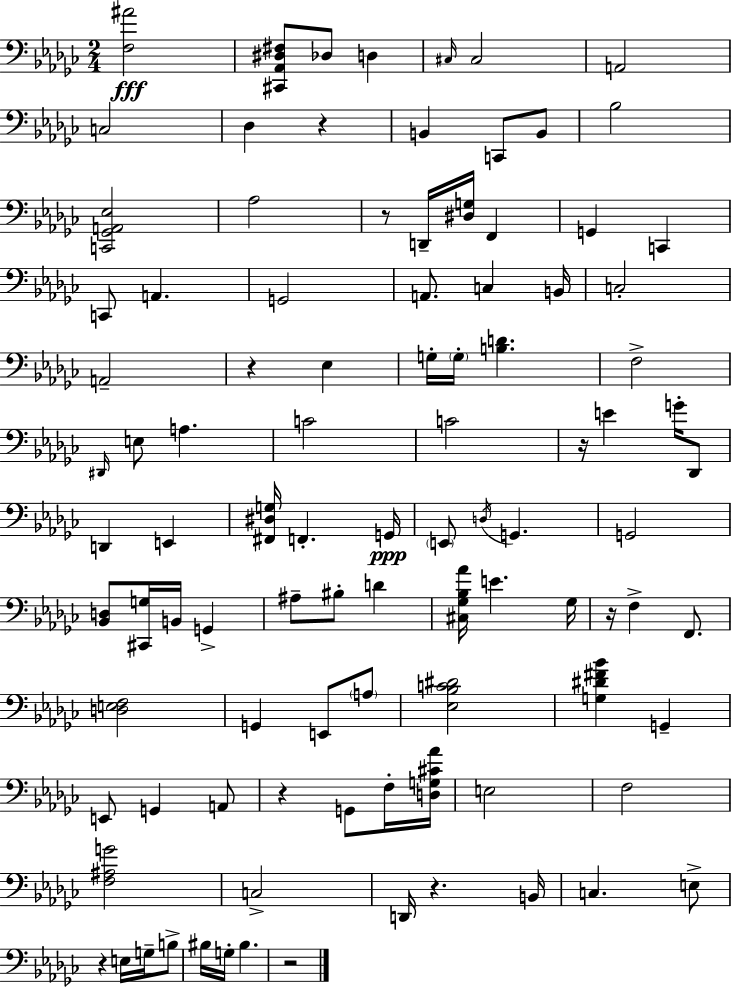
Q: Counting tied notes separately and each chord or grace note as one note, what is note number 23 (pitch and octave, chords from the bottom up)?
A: G2